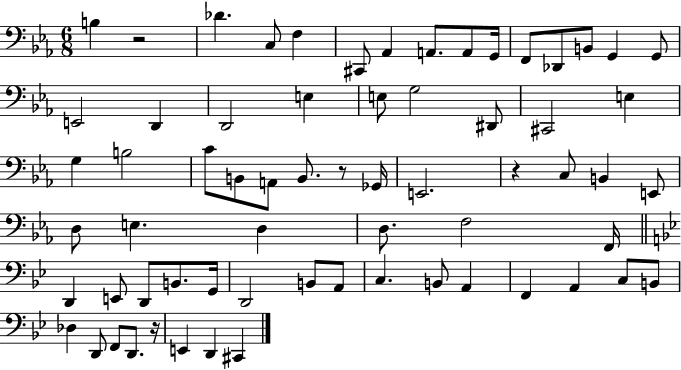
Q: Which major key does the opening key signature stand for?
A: Eb major